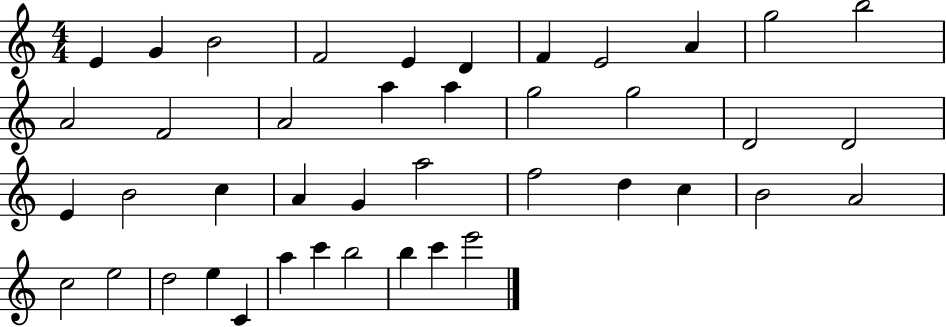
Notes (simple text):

E4/q G4/q B4/h F4/h E4/q D4/q F4/q E4/h A4/q G5/h B5/h A4/h F4/h A4/h A5/q A5/q G5/h G5/h D4/h D4/h E4/q B4/h C5/q A4/q G4/q A5/h F5/h D5/q C5/q B4/h A4/h C5/h E5/h D5/h E5/q C4/q A5/q C6/q B5/h B5/q C6/q E6/h